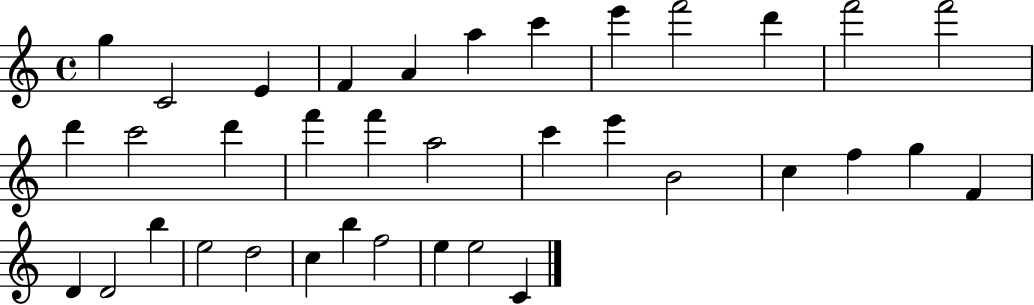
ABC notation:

X:1
T:
M:C
L:1/8
K:C
g2 C4 E2 | F2 A2 a2 c'2 | e'2 f'4 d'2 | f'4 f'4 |
d'2 c'4 d'2 | f'2 f'2 a4 | c'2 e'2 B4 | c2 f2 g2 F2 |
D2 D4 b2 | e4 d4 | c2 b2 f4 | e2 e4 C2 |]